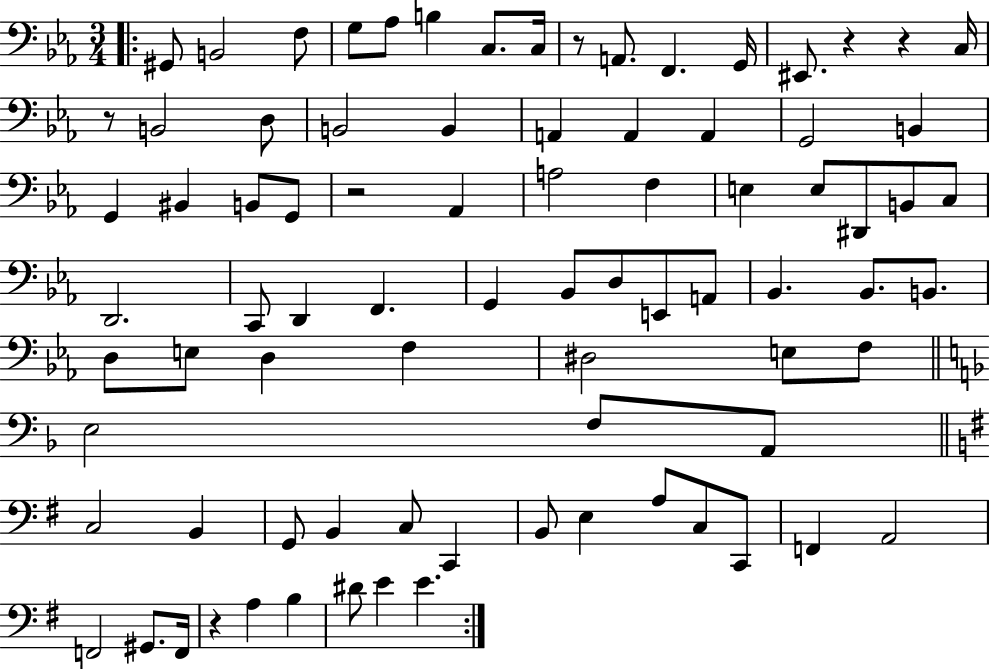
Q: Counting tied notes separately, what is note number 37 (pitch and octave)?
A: D2